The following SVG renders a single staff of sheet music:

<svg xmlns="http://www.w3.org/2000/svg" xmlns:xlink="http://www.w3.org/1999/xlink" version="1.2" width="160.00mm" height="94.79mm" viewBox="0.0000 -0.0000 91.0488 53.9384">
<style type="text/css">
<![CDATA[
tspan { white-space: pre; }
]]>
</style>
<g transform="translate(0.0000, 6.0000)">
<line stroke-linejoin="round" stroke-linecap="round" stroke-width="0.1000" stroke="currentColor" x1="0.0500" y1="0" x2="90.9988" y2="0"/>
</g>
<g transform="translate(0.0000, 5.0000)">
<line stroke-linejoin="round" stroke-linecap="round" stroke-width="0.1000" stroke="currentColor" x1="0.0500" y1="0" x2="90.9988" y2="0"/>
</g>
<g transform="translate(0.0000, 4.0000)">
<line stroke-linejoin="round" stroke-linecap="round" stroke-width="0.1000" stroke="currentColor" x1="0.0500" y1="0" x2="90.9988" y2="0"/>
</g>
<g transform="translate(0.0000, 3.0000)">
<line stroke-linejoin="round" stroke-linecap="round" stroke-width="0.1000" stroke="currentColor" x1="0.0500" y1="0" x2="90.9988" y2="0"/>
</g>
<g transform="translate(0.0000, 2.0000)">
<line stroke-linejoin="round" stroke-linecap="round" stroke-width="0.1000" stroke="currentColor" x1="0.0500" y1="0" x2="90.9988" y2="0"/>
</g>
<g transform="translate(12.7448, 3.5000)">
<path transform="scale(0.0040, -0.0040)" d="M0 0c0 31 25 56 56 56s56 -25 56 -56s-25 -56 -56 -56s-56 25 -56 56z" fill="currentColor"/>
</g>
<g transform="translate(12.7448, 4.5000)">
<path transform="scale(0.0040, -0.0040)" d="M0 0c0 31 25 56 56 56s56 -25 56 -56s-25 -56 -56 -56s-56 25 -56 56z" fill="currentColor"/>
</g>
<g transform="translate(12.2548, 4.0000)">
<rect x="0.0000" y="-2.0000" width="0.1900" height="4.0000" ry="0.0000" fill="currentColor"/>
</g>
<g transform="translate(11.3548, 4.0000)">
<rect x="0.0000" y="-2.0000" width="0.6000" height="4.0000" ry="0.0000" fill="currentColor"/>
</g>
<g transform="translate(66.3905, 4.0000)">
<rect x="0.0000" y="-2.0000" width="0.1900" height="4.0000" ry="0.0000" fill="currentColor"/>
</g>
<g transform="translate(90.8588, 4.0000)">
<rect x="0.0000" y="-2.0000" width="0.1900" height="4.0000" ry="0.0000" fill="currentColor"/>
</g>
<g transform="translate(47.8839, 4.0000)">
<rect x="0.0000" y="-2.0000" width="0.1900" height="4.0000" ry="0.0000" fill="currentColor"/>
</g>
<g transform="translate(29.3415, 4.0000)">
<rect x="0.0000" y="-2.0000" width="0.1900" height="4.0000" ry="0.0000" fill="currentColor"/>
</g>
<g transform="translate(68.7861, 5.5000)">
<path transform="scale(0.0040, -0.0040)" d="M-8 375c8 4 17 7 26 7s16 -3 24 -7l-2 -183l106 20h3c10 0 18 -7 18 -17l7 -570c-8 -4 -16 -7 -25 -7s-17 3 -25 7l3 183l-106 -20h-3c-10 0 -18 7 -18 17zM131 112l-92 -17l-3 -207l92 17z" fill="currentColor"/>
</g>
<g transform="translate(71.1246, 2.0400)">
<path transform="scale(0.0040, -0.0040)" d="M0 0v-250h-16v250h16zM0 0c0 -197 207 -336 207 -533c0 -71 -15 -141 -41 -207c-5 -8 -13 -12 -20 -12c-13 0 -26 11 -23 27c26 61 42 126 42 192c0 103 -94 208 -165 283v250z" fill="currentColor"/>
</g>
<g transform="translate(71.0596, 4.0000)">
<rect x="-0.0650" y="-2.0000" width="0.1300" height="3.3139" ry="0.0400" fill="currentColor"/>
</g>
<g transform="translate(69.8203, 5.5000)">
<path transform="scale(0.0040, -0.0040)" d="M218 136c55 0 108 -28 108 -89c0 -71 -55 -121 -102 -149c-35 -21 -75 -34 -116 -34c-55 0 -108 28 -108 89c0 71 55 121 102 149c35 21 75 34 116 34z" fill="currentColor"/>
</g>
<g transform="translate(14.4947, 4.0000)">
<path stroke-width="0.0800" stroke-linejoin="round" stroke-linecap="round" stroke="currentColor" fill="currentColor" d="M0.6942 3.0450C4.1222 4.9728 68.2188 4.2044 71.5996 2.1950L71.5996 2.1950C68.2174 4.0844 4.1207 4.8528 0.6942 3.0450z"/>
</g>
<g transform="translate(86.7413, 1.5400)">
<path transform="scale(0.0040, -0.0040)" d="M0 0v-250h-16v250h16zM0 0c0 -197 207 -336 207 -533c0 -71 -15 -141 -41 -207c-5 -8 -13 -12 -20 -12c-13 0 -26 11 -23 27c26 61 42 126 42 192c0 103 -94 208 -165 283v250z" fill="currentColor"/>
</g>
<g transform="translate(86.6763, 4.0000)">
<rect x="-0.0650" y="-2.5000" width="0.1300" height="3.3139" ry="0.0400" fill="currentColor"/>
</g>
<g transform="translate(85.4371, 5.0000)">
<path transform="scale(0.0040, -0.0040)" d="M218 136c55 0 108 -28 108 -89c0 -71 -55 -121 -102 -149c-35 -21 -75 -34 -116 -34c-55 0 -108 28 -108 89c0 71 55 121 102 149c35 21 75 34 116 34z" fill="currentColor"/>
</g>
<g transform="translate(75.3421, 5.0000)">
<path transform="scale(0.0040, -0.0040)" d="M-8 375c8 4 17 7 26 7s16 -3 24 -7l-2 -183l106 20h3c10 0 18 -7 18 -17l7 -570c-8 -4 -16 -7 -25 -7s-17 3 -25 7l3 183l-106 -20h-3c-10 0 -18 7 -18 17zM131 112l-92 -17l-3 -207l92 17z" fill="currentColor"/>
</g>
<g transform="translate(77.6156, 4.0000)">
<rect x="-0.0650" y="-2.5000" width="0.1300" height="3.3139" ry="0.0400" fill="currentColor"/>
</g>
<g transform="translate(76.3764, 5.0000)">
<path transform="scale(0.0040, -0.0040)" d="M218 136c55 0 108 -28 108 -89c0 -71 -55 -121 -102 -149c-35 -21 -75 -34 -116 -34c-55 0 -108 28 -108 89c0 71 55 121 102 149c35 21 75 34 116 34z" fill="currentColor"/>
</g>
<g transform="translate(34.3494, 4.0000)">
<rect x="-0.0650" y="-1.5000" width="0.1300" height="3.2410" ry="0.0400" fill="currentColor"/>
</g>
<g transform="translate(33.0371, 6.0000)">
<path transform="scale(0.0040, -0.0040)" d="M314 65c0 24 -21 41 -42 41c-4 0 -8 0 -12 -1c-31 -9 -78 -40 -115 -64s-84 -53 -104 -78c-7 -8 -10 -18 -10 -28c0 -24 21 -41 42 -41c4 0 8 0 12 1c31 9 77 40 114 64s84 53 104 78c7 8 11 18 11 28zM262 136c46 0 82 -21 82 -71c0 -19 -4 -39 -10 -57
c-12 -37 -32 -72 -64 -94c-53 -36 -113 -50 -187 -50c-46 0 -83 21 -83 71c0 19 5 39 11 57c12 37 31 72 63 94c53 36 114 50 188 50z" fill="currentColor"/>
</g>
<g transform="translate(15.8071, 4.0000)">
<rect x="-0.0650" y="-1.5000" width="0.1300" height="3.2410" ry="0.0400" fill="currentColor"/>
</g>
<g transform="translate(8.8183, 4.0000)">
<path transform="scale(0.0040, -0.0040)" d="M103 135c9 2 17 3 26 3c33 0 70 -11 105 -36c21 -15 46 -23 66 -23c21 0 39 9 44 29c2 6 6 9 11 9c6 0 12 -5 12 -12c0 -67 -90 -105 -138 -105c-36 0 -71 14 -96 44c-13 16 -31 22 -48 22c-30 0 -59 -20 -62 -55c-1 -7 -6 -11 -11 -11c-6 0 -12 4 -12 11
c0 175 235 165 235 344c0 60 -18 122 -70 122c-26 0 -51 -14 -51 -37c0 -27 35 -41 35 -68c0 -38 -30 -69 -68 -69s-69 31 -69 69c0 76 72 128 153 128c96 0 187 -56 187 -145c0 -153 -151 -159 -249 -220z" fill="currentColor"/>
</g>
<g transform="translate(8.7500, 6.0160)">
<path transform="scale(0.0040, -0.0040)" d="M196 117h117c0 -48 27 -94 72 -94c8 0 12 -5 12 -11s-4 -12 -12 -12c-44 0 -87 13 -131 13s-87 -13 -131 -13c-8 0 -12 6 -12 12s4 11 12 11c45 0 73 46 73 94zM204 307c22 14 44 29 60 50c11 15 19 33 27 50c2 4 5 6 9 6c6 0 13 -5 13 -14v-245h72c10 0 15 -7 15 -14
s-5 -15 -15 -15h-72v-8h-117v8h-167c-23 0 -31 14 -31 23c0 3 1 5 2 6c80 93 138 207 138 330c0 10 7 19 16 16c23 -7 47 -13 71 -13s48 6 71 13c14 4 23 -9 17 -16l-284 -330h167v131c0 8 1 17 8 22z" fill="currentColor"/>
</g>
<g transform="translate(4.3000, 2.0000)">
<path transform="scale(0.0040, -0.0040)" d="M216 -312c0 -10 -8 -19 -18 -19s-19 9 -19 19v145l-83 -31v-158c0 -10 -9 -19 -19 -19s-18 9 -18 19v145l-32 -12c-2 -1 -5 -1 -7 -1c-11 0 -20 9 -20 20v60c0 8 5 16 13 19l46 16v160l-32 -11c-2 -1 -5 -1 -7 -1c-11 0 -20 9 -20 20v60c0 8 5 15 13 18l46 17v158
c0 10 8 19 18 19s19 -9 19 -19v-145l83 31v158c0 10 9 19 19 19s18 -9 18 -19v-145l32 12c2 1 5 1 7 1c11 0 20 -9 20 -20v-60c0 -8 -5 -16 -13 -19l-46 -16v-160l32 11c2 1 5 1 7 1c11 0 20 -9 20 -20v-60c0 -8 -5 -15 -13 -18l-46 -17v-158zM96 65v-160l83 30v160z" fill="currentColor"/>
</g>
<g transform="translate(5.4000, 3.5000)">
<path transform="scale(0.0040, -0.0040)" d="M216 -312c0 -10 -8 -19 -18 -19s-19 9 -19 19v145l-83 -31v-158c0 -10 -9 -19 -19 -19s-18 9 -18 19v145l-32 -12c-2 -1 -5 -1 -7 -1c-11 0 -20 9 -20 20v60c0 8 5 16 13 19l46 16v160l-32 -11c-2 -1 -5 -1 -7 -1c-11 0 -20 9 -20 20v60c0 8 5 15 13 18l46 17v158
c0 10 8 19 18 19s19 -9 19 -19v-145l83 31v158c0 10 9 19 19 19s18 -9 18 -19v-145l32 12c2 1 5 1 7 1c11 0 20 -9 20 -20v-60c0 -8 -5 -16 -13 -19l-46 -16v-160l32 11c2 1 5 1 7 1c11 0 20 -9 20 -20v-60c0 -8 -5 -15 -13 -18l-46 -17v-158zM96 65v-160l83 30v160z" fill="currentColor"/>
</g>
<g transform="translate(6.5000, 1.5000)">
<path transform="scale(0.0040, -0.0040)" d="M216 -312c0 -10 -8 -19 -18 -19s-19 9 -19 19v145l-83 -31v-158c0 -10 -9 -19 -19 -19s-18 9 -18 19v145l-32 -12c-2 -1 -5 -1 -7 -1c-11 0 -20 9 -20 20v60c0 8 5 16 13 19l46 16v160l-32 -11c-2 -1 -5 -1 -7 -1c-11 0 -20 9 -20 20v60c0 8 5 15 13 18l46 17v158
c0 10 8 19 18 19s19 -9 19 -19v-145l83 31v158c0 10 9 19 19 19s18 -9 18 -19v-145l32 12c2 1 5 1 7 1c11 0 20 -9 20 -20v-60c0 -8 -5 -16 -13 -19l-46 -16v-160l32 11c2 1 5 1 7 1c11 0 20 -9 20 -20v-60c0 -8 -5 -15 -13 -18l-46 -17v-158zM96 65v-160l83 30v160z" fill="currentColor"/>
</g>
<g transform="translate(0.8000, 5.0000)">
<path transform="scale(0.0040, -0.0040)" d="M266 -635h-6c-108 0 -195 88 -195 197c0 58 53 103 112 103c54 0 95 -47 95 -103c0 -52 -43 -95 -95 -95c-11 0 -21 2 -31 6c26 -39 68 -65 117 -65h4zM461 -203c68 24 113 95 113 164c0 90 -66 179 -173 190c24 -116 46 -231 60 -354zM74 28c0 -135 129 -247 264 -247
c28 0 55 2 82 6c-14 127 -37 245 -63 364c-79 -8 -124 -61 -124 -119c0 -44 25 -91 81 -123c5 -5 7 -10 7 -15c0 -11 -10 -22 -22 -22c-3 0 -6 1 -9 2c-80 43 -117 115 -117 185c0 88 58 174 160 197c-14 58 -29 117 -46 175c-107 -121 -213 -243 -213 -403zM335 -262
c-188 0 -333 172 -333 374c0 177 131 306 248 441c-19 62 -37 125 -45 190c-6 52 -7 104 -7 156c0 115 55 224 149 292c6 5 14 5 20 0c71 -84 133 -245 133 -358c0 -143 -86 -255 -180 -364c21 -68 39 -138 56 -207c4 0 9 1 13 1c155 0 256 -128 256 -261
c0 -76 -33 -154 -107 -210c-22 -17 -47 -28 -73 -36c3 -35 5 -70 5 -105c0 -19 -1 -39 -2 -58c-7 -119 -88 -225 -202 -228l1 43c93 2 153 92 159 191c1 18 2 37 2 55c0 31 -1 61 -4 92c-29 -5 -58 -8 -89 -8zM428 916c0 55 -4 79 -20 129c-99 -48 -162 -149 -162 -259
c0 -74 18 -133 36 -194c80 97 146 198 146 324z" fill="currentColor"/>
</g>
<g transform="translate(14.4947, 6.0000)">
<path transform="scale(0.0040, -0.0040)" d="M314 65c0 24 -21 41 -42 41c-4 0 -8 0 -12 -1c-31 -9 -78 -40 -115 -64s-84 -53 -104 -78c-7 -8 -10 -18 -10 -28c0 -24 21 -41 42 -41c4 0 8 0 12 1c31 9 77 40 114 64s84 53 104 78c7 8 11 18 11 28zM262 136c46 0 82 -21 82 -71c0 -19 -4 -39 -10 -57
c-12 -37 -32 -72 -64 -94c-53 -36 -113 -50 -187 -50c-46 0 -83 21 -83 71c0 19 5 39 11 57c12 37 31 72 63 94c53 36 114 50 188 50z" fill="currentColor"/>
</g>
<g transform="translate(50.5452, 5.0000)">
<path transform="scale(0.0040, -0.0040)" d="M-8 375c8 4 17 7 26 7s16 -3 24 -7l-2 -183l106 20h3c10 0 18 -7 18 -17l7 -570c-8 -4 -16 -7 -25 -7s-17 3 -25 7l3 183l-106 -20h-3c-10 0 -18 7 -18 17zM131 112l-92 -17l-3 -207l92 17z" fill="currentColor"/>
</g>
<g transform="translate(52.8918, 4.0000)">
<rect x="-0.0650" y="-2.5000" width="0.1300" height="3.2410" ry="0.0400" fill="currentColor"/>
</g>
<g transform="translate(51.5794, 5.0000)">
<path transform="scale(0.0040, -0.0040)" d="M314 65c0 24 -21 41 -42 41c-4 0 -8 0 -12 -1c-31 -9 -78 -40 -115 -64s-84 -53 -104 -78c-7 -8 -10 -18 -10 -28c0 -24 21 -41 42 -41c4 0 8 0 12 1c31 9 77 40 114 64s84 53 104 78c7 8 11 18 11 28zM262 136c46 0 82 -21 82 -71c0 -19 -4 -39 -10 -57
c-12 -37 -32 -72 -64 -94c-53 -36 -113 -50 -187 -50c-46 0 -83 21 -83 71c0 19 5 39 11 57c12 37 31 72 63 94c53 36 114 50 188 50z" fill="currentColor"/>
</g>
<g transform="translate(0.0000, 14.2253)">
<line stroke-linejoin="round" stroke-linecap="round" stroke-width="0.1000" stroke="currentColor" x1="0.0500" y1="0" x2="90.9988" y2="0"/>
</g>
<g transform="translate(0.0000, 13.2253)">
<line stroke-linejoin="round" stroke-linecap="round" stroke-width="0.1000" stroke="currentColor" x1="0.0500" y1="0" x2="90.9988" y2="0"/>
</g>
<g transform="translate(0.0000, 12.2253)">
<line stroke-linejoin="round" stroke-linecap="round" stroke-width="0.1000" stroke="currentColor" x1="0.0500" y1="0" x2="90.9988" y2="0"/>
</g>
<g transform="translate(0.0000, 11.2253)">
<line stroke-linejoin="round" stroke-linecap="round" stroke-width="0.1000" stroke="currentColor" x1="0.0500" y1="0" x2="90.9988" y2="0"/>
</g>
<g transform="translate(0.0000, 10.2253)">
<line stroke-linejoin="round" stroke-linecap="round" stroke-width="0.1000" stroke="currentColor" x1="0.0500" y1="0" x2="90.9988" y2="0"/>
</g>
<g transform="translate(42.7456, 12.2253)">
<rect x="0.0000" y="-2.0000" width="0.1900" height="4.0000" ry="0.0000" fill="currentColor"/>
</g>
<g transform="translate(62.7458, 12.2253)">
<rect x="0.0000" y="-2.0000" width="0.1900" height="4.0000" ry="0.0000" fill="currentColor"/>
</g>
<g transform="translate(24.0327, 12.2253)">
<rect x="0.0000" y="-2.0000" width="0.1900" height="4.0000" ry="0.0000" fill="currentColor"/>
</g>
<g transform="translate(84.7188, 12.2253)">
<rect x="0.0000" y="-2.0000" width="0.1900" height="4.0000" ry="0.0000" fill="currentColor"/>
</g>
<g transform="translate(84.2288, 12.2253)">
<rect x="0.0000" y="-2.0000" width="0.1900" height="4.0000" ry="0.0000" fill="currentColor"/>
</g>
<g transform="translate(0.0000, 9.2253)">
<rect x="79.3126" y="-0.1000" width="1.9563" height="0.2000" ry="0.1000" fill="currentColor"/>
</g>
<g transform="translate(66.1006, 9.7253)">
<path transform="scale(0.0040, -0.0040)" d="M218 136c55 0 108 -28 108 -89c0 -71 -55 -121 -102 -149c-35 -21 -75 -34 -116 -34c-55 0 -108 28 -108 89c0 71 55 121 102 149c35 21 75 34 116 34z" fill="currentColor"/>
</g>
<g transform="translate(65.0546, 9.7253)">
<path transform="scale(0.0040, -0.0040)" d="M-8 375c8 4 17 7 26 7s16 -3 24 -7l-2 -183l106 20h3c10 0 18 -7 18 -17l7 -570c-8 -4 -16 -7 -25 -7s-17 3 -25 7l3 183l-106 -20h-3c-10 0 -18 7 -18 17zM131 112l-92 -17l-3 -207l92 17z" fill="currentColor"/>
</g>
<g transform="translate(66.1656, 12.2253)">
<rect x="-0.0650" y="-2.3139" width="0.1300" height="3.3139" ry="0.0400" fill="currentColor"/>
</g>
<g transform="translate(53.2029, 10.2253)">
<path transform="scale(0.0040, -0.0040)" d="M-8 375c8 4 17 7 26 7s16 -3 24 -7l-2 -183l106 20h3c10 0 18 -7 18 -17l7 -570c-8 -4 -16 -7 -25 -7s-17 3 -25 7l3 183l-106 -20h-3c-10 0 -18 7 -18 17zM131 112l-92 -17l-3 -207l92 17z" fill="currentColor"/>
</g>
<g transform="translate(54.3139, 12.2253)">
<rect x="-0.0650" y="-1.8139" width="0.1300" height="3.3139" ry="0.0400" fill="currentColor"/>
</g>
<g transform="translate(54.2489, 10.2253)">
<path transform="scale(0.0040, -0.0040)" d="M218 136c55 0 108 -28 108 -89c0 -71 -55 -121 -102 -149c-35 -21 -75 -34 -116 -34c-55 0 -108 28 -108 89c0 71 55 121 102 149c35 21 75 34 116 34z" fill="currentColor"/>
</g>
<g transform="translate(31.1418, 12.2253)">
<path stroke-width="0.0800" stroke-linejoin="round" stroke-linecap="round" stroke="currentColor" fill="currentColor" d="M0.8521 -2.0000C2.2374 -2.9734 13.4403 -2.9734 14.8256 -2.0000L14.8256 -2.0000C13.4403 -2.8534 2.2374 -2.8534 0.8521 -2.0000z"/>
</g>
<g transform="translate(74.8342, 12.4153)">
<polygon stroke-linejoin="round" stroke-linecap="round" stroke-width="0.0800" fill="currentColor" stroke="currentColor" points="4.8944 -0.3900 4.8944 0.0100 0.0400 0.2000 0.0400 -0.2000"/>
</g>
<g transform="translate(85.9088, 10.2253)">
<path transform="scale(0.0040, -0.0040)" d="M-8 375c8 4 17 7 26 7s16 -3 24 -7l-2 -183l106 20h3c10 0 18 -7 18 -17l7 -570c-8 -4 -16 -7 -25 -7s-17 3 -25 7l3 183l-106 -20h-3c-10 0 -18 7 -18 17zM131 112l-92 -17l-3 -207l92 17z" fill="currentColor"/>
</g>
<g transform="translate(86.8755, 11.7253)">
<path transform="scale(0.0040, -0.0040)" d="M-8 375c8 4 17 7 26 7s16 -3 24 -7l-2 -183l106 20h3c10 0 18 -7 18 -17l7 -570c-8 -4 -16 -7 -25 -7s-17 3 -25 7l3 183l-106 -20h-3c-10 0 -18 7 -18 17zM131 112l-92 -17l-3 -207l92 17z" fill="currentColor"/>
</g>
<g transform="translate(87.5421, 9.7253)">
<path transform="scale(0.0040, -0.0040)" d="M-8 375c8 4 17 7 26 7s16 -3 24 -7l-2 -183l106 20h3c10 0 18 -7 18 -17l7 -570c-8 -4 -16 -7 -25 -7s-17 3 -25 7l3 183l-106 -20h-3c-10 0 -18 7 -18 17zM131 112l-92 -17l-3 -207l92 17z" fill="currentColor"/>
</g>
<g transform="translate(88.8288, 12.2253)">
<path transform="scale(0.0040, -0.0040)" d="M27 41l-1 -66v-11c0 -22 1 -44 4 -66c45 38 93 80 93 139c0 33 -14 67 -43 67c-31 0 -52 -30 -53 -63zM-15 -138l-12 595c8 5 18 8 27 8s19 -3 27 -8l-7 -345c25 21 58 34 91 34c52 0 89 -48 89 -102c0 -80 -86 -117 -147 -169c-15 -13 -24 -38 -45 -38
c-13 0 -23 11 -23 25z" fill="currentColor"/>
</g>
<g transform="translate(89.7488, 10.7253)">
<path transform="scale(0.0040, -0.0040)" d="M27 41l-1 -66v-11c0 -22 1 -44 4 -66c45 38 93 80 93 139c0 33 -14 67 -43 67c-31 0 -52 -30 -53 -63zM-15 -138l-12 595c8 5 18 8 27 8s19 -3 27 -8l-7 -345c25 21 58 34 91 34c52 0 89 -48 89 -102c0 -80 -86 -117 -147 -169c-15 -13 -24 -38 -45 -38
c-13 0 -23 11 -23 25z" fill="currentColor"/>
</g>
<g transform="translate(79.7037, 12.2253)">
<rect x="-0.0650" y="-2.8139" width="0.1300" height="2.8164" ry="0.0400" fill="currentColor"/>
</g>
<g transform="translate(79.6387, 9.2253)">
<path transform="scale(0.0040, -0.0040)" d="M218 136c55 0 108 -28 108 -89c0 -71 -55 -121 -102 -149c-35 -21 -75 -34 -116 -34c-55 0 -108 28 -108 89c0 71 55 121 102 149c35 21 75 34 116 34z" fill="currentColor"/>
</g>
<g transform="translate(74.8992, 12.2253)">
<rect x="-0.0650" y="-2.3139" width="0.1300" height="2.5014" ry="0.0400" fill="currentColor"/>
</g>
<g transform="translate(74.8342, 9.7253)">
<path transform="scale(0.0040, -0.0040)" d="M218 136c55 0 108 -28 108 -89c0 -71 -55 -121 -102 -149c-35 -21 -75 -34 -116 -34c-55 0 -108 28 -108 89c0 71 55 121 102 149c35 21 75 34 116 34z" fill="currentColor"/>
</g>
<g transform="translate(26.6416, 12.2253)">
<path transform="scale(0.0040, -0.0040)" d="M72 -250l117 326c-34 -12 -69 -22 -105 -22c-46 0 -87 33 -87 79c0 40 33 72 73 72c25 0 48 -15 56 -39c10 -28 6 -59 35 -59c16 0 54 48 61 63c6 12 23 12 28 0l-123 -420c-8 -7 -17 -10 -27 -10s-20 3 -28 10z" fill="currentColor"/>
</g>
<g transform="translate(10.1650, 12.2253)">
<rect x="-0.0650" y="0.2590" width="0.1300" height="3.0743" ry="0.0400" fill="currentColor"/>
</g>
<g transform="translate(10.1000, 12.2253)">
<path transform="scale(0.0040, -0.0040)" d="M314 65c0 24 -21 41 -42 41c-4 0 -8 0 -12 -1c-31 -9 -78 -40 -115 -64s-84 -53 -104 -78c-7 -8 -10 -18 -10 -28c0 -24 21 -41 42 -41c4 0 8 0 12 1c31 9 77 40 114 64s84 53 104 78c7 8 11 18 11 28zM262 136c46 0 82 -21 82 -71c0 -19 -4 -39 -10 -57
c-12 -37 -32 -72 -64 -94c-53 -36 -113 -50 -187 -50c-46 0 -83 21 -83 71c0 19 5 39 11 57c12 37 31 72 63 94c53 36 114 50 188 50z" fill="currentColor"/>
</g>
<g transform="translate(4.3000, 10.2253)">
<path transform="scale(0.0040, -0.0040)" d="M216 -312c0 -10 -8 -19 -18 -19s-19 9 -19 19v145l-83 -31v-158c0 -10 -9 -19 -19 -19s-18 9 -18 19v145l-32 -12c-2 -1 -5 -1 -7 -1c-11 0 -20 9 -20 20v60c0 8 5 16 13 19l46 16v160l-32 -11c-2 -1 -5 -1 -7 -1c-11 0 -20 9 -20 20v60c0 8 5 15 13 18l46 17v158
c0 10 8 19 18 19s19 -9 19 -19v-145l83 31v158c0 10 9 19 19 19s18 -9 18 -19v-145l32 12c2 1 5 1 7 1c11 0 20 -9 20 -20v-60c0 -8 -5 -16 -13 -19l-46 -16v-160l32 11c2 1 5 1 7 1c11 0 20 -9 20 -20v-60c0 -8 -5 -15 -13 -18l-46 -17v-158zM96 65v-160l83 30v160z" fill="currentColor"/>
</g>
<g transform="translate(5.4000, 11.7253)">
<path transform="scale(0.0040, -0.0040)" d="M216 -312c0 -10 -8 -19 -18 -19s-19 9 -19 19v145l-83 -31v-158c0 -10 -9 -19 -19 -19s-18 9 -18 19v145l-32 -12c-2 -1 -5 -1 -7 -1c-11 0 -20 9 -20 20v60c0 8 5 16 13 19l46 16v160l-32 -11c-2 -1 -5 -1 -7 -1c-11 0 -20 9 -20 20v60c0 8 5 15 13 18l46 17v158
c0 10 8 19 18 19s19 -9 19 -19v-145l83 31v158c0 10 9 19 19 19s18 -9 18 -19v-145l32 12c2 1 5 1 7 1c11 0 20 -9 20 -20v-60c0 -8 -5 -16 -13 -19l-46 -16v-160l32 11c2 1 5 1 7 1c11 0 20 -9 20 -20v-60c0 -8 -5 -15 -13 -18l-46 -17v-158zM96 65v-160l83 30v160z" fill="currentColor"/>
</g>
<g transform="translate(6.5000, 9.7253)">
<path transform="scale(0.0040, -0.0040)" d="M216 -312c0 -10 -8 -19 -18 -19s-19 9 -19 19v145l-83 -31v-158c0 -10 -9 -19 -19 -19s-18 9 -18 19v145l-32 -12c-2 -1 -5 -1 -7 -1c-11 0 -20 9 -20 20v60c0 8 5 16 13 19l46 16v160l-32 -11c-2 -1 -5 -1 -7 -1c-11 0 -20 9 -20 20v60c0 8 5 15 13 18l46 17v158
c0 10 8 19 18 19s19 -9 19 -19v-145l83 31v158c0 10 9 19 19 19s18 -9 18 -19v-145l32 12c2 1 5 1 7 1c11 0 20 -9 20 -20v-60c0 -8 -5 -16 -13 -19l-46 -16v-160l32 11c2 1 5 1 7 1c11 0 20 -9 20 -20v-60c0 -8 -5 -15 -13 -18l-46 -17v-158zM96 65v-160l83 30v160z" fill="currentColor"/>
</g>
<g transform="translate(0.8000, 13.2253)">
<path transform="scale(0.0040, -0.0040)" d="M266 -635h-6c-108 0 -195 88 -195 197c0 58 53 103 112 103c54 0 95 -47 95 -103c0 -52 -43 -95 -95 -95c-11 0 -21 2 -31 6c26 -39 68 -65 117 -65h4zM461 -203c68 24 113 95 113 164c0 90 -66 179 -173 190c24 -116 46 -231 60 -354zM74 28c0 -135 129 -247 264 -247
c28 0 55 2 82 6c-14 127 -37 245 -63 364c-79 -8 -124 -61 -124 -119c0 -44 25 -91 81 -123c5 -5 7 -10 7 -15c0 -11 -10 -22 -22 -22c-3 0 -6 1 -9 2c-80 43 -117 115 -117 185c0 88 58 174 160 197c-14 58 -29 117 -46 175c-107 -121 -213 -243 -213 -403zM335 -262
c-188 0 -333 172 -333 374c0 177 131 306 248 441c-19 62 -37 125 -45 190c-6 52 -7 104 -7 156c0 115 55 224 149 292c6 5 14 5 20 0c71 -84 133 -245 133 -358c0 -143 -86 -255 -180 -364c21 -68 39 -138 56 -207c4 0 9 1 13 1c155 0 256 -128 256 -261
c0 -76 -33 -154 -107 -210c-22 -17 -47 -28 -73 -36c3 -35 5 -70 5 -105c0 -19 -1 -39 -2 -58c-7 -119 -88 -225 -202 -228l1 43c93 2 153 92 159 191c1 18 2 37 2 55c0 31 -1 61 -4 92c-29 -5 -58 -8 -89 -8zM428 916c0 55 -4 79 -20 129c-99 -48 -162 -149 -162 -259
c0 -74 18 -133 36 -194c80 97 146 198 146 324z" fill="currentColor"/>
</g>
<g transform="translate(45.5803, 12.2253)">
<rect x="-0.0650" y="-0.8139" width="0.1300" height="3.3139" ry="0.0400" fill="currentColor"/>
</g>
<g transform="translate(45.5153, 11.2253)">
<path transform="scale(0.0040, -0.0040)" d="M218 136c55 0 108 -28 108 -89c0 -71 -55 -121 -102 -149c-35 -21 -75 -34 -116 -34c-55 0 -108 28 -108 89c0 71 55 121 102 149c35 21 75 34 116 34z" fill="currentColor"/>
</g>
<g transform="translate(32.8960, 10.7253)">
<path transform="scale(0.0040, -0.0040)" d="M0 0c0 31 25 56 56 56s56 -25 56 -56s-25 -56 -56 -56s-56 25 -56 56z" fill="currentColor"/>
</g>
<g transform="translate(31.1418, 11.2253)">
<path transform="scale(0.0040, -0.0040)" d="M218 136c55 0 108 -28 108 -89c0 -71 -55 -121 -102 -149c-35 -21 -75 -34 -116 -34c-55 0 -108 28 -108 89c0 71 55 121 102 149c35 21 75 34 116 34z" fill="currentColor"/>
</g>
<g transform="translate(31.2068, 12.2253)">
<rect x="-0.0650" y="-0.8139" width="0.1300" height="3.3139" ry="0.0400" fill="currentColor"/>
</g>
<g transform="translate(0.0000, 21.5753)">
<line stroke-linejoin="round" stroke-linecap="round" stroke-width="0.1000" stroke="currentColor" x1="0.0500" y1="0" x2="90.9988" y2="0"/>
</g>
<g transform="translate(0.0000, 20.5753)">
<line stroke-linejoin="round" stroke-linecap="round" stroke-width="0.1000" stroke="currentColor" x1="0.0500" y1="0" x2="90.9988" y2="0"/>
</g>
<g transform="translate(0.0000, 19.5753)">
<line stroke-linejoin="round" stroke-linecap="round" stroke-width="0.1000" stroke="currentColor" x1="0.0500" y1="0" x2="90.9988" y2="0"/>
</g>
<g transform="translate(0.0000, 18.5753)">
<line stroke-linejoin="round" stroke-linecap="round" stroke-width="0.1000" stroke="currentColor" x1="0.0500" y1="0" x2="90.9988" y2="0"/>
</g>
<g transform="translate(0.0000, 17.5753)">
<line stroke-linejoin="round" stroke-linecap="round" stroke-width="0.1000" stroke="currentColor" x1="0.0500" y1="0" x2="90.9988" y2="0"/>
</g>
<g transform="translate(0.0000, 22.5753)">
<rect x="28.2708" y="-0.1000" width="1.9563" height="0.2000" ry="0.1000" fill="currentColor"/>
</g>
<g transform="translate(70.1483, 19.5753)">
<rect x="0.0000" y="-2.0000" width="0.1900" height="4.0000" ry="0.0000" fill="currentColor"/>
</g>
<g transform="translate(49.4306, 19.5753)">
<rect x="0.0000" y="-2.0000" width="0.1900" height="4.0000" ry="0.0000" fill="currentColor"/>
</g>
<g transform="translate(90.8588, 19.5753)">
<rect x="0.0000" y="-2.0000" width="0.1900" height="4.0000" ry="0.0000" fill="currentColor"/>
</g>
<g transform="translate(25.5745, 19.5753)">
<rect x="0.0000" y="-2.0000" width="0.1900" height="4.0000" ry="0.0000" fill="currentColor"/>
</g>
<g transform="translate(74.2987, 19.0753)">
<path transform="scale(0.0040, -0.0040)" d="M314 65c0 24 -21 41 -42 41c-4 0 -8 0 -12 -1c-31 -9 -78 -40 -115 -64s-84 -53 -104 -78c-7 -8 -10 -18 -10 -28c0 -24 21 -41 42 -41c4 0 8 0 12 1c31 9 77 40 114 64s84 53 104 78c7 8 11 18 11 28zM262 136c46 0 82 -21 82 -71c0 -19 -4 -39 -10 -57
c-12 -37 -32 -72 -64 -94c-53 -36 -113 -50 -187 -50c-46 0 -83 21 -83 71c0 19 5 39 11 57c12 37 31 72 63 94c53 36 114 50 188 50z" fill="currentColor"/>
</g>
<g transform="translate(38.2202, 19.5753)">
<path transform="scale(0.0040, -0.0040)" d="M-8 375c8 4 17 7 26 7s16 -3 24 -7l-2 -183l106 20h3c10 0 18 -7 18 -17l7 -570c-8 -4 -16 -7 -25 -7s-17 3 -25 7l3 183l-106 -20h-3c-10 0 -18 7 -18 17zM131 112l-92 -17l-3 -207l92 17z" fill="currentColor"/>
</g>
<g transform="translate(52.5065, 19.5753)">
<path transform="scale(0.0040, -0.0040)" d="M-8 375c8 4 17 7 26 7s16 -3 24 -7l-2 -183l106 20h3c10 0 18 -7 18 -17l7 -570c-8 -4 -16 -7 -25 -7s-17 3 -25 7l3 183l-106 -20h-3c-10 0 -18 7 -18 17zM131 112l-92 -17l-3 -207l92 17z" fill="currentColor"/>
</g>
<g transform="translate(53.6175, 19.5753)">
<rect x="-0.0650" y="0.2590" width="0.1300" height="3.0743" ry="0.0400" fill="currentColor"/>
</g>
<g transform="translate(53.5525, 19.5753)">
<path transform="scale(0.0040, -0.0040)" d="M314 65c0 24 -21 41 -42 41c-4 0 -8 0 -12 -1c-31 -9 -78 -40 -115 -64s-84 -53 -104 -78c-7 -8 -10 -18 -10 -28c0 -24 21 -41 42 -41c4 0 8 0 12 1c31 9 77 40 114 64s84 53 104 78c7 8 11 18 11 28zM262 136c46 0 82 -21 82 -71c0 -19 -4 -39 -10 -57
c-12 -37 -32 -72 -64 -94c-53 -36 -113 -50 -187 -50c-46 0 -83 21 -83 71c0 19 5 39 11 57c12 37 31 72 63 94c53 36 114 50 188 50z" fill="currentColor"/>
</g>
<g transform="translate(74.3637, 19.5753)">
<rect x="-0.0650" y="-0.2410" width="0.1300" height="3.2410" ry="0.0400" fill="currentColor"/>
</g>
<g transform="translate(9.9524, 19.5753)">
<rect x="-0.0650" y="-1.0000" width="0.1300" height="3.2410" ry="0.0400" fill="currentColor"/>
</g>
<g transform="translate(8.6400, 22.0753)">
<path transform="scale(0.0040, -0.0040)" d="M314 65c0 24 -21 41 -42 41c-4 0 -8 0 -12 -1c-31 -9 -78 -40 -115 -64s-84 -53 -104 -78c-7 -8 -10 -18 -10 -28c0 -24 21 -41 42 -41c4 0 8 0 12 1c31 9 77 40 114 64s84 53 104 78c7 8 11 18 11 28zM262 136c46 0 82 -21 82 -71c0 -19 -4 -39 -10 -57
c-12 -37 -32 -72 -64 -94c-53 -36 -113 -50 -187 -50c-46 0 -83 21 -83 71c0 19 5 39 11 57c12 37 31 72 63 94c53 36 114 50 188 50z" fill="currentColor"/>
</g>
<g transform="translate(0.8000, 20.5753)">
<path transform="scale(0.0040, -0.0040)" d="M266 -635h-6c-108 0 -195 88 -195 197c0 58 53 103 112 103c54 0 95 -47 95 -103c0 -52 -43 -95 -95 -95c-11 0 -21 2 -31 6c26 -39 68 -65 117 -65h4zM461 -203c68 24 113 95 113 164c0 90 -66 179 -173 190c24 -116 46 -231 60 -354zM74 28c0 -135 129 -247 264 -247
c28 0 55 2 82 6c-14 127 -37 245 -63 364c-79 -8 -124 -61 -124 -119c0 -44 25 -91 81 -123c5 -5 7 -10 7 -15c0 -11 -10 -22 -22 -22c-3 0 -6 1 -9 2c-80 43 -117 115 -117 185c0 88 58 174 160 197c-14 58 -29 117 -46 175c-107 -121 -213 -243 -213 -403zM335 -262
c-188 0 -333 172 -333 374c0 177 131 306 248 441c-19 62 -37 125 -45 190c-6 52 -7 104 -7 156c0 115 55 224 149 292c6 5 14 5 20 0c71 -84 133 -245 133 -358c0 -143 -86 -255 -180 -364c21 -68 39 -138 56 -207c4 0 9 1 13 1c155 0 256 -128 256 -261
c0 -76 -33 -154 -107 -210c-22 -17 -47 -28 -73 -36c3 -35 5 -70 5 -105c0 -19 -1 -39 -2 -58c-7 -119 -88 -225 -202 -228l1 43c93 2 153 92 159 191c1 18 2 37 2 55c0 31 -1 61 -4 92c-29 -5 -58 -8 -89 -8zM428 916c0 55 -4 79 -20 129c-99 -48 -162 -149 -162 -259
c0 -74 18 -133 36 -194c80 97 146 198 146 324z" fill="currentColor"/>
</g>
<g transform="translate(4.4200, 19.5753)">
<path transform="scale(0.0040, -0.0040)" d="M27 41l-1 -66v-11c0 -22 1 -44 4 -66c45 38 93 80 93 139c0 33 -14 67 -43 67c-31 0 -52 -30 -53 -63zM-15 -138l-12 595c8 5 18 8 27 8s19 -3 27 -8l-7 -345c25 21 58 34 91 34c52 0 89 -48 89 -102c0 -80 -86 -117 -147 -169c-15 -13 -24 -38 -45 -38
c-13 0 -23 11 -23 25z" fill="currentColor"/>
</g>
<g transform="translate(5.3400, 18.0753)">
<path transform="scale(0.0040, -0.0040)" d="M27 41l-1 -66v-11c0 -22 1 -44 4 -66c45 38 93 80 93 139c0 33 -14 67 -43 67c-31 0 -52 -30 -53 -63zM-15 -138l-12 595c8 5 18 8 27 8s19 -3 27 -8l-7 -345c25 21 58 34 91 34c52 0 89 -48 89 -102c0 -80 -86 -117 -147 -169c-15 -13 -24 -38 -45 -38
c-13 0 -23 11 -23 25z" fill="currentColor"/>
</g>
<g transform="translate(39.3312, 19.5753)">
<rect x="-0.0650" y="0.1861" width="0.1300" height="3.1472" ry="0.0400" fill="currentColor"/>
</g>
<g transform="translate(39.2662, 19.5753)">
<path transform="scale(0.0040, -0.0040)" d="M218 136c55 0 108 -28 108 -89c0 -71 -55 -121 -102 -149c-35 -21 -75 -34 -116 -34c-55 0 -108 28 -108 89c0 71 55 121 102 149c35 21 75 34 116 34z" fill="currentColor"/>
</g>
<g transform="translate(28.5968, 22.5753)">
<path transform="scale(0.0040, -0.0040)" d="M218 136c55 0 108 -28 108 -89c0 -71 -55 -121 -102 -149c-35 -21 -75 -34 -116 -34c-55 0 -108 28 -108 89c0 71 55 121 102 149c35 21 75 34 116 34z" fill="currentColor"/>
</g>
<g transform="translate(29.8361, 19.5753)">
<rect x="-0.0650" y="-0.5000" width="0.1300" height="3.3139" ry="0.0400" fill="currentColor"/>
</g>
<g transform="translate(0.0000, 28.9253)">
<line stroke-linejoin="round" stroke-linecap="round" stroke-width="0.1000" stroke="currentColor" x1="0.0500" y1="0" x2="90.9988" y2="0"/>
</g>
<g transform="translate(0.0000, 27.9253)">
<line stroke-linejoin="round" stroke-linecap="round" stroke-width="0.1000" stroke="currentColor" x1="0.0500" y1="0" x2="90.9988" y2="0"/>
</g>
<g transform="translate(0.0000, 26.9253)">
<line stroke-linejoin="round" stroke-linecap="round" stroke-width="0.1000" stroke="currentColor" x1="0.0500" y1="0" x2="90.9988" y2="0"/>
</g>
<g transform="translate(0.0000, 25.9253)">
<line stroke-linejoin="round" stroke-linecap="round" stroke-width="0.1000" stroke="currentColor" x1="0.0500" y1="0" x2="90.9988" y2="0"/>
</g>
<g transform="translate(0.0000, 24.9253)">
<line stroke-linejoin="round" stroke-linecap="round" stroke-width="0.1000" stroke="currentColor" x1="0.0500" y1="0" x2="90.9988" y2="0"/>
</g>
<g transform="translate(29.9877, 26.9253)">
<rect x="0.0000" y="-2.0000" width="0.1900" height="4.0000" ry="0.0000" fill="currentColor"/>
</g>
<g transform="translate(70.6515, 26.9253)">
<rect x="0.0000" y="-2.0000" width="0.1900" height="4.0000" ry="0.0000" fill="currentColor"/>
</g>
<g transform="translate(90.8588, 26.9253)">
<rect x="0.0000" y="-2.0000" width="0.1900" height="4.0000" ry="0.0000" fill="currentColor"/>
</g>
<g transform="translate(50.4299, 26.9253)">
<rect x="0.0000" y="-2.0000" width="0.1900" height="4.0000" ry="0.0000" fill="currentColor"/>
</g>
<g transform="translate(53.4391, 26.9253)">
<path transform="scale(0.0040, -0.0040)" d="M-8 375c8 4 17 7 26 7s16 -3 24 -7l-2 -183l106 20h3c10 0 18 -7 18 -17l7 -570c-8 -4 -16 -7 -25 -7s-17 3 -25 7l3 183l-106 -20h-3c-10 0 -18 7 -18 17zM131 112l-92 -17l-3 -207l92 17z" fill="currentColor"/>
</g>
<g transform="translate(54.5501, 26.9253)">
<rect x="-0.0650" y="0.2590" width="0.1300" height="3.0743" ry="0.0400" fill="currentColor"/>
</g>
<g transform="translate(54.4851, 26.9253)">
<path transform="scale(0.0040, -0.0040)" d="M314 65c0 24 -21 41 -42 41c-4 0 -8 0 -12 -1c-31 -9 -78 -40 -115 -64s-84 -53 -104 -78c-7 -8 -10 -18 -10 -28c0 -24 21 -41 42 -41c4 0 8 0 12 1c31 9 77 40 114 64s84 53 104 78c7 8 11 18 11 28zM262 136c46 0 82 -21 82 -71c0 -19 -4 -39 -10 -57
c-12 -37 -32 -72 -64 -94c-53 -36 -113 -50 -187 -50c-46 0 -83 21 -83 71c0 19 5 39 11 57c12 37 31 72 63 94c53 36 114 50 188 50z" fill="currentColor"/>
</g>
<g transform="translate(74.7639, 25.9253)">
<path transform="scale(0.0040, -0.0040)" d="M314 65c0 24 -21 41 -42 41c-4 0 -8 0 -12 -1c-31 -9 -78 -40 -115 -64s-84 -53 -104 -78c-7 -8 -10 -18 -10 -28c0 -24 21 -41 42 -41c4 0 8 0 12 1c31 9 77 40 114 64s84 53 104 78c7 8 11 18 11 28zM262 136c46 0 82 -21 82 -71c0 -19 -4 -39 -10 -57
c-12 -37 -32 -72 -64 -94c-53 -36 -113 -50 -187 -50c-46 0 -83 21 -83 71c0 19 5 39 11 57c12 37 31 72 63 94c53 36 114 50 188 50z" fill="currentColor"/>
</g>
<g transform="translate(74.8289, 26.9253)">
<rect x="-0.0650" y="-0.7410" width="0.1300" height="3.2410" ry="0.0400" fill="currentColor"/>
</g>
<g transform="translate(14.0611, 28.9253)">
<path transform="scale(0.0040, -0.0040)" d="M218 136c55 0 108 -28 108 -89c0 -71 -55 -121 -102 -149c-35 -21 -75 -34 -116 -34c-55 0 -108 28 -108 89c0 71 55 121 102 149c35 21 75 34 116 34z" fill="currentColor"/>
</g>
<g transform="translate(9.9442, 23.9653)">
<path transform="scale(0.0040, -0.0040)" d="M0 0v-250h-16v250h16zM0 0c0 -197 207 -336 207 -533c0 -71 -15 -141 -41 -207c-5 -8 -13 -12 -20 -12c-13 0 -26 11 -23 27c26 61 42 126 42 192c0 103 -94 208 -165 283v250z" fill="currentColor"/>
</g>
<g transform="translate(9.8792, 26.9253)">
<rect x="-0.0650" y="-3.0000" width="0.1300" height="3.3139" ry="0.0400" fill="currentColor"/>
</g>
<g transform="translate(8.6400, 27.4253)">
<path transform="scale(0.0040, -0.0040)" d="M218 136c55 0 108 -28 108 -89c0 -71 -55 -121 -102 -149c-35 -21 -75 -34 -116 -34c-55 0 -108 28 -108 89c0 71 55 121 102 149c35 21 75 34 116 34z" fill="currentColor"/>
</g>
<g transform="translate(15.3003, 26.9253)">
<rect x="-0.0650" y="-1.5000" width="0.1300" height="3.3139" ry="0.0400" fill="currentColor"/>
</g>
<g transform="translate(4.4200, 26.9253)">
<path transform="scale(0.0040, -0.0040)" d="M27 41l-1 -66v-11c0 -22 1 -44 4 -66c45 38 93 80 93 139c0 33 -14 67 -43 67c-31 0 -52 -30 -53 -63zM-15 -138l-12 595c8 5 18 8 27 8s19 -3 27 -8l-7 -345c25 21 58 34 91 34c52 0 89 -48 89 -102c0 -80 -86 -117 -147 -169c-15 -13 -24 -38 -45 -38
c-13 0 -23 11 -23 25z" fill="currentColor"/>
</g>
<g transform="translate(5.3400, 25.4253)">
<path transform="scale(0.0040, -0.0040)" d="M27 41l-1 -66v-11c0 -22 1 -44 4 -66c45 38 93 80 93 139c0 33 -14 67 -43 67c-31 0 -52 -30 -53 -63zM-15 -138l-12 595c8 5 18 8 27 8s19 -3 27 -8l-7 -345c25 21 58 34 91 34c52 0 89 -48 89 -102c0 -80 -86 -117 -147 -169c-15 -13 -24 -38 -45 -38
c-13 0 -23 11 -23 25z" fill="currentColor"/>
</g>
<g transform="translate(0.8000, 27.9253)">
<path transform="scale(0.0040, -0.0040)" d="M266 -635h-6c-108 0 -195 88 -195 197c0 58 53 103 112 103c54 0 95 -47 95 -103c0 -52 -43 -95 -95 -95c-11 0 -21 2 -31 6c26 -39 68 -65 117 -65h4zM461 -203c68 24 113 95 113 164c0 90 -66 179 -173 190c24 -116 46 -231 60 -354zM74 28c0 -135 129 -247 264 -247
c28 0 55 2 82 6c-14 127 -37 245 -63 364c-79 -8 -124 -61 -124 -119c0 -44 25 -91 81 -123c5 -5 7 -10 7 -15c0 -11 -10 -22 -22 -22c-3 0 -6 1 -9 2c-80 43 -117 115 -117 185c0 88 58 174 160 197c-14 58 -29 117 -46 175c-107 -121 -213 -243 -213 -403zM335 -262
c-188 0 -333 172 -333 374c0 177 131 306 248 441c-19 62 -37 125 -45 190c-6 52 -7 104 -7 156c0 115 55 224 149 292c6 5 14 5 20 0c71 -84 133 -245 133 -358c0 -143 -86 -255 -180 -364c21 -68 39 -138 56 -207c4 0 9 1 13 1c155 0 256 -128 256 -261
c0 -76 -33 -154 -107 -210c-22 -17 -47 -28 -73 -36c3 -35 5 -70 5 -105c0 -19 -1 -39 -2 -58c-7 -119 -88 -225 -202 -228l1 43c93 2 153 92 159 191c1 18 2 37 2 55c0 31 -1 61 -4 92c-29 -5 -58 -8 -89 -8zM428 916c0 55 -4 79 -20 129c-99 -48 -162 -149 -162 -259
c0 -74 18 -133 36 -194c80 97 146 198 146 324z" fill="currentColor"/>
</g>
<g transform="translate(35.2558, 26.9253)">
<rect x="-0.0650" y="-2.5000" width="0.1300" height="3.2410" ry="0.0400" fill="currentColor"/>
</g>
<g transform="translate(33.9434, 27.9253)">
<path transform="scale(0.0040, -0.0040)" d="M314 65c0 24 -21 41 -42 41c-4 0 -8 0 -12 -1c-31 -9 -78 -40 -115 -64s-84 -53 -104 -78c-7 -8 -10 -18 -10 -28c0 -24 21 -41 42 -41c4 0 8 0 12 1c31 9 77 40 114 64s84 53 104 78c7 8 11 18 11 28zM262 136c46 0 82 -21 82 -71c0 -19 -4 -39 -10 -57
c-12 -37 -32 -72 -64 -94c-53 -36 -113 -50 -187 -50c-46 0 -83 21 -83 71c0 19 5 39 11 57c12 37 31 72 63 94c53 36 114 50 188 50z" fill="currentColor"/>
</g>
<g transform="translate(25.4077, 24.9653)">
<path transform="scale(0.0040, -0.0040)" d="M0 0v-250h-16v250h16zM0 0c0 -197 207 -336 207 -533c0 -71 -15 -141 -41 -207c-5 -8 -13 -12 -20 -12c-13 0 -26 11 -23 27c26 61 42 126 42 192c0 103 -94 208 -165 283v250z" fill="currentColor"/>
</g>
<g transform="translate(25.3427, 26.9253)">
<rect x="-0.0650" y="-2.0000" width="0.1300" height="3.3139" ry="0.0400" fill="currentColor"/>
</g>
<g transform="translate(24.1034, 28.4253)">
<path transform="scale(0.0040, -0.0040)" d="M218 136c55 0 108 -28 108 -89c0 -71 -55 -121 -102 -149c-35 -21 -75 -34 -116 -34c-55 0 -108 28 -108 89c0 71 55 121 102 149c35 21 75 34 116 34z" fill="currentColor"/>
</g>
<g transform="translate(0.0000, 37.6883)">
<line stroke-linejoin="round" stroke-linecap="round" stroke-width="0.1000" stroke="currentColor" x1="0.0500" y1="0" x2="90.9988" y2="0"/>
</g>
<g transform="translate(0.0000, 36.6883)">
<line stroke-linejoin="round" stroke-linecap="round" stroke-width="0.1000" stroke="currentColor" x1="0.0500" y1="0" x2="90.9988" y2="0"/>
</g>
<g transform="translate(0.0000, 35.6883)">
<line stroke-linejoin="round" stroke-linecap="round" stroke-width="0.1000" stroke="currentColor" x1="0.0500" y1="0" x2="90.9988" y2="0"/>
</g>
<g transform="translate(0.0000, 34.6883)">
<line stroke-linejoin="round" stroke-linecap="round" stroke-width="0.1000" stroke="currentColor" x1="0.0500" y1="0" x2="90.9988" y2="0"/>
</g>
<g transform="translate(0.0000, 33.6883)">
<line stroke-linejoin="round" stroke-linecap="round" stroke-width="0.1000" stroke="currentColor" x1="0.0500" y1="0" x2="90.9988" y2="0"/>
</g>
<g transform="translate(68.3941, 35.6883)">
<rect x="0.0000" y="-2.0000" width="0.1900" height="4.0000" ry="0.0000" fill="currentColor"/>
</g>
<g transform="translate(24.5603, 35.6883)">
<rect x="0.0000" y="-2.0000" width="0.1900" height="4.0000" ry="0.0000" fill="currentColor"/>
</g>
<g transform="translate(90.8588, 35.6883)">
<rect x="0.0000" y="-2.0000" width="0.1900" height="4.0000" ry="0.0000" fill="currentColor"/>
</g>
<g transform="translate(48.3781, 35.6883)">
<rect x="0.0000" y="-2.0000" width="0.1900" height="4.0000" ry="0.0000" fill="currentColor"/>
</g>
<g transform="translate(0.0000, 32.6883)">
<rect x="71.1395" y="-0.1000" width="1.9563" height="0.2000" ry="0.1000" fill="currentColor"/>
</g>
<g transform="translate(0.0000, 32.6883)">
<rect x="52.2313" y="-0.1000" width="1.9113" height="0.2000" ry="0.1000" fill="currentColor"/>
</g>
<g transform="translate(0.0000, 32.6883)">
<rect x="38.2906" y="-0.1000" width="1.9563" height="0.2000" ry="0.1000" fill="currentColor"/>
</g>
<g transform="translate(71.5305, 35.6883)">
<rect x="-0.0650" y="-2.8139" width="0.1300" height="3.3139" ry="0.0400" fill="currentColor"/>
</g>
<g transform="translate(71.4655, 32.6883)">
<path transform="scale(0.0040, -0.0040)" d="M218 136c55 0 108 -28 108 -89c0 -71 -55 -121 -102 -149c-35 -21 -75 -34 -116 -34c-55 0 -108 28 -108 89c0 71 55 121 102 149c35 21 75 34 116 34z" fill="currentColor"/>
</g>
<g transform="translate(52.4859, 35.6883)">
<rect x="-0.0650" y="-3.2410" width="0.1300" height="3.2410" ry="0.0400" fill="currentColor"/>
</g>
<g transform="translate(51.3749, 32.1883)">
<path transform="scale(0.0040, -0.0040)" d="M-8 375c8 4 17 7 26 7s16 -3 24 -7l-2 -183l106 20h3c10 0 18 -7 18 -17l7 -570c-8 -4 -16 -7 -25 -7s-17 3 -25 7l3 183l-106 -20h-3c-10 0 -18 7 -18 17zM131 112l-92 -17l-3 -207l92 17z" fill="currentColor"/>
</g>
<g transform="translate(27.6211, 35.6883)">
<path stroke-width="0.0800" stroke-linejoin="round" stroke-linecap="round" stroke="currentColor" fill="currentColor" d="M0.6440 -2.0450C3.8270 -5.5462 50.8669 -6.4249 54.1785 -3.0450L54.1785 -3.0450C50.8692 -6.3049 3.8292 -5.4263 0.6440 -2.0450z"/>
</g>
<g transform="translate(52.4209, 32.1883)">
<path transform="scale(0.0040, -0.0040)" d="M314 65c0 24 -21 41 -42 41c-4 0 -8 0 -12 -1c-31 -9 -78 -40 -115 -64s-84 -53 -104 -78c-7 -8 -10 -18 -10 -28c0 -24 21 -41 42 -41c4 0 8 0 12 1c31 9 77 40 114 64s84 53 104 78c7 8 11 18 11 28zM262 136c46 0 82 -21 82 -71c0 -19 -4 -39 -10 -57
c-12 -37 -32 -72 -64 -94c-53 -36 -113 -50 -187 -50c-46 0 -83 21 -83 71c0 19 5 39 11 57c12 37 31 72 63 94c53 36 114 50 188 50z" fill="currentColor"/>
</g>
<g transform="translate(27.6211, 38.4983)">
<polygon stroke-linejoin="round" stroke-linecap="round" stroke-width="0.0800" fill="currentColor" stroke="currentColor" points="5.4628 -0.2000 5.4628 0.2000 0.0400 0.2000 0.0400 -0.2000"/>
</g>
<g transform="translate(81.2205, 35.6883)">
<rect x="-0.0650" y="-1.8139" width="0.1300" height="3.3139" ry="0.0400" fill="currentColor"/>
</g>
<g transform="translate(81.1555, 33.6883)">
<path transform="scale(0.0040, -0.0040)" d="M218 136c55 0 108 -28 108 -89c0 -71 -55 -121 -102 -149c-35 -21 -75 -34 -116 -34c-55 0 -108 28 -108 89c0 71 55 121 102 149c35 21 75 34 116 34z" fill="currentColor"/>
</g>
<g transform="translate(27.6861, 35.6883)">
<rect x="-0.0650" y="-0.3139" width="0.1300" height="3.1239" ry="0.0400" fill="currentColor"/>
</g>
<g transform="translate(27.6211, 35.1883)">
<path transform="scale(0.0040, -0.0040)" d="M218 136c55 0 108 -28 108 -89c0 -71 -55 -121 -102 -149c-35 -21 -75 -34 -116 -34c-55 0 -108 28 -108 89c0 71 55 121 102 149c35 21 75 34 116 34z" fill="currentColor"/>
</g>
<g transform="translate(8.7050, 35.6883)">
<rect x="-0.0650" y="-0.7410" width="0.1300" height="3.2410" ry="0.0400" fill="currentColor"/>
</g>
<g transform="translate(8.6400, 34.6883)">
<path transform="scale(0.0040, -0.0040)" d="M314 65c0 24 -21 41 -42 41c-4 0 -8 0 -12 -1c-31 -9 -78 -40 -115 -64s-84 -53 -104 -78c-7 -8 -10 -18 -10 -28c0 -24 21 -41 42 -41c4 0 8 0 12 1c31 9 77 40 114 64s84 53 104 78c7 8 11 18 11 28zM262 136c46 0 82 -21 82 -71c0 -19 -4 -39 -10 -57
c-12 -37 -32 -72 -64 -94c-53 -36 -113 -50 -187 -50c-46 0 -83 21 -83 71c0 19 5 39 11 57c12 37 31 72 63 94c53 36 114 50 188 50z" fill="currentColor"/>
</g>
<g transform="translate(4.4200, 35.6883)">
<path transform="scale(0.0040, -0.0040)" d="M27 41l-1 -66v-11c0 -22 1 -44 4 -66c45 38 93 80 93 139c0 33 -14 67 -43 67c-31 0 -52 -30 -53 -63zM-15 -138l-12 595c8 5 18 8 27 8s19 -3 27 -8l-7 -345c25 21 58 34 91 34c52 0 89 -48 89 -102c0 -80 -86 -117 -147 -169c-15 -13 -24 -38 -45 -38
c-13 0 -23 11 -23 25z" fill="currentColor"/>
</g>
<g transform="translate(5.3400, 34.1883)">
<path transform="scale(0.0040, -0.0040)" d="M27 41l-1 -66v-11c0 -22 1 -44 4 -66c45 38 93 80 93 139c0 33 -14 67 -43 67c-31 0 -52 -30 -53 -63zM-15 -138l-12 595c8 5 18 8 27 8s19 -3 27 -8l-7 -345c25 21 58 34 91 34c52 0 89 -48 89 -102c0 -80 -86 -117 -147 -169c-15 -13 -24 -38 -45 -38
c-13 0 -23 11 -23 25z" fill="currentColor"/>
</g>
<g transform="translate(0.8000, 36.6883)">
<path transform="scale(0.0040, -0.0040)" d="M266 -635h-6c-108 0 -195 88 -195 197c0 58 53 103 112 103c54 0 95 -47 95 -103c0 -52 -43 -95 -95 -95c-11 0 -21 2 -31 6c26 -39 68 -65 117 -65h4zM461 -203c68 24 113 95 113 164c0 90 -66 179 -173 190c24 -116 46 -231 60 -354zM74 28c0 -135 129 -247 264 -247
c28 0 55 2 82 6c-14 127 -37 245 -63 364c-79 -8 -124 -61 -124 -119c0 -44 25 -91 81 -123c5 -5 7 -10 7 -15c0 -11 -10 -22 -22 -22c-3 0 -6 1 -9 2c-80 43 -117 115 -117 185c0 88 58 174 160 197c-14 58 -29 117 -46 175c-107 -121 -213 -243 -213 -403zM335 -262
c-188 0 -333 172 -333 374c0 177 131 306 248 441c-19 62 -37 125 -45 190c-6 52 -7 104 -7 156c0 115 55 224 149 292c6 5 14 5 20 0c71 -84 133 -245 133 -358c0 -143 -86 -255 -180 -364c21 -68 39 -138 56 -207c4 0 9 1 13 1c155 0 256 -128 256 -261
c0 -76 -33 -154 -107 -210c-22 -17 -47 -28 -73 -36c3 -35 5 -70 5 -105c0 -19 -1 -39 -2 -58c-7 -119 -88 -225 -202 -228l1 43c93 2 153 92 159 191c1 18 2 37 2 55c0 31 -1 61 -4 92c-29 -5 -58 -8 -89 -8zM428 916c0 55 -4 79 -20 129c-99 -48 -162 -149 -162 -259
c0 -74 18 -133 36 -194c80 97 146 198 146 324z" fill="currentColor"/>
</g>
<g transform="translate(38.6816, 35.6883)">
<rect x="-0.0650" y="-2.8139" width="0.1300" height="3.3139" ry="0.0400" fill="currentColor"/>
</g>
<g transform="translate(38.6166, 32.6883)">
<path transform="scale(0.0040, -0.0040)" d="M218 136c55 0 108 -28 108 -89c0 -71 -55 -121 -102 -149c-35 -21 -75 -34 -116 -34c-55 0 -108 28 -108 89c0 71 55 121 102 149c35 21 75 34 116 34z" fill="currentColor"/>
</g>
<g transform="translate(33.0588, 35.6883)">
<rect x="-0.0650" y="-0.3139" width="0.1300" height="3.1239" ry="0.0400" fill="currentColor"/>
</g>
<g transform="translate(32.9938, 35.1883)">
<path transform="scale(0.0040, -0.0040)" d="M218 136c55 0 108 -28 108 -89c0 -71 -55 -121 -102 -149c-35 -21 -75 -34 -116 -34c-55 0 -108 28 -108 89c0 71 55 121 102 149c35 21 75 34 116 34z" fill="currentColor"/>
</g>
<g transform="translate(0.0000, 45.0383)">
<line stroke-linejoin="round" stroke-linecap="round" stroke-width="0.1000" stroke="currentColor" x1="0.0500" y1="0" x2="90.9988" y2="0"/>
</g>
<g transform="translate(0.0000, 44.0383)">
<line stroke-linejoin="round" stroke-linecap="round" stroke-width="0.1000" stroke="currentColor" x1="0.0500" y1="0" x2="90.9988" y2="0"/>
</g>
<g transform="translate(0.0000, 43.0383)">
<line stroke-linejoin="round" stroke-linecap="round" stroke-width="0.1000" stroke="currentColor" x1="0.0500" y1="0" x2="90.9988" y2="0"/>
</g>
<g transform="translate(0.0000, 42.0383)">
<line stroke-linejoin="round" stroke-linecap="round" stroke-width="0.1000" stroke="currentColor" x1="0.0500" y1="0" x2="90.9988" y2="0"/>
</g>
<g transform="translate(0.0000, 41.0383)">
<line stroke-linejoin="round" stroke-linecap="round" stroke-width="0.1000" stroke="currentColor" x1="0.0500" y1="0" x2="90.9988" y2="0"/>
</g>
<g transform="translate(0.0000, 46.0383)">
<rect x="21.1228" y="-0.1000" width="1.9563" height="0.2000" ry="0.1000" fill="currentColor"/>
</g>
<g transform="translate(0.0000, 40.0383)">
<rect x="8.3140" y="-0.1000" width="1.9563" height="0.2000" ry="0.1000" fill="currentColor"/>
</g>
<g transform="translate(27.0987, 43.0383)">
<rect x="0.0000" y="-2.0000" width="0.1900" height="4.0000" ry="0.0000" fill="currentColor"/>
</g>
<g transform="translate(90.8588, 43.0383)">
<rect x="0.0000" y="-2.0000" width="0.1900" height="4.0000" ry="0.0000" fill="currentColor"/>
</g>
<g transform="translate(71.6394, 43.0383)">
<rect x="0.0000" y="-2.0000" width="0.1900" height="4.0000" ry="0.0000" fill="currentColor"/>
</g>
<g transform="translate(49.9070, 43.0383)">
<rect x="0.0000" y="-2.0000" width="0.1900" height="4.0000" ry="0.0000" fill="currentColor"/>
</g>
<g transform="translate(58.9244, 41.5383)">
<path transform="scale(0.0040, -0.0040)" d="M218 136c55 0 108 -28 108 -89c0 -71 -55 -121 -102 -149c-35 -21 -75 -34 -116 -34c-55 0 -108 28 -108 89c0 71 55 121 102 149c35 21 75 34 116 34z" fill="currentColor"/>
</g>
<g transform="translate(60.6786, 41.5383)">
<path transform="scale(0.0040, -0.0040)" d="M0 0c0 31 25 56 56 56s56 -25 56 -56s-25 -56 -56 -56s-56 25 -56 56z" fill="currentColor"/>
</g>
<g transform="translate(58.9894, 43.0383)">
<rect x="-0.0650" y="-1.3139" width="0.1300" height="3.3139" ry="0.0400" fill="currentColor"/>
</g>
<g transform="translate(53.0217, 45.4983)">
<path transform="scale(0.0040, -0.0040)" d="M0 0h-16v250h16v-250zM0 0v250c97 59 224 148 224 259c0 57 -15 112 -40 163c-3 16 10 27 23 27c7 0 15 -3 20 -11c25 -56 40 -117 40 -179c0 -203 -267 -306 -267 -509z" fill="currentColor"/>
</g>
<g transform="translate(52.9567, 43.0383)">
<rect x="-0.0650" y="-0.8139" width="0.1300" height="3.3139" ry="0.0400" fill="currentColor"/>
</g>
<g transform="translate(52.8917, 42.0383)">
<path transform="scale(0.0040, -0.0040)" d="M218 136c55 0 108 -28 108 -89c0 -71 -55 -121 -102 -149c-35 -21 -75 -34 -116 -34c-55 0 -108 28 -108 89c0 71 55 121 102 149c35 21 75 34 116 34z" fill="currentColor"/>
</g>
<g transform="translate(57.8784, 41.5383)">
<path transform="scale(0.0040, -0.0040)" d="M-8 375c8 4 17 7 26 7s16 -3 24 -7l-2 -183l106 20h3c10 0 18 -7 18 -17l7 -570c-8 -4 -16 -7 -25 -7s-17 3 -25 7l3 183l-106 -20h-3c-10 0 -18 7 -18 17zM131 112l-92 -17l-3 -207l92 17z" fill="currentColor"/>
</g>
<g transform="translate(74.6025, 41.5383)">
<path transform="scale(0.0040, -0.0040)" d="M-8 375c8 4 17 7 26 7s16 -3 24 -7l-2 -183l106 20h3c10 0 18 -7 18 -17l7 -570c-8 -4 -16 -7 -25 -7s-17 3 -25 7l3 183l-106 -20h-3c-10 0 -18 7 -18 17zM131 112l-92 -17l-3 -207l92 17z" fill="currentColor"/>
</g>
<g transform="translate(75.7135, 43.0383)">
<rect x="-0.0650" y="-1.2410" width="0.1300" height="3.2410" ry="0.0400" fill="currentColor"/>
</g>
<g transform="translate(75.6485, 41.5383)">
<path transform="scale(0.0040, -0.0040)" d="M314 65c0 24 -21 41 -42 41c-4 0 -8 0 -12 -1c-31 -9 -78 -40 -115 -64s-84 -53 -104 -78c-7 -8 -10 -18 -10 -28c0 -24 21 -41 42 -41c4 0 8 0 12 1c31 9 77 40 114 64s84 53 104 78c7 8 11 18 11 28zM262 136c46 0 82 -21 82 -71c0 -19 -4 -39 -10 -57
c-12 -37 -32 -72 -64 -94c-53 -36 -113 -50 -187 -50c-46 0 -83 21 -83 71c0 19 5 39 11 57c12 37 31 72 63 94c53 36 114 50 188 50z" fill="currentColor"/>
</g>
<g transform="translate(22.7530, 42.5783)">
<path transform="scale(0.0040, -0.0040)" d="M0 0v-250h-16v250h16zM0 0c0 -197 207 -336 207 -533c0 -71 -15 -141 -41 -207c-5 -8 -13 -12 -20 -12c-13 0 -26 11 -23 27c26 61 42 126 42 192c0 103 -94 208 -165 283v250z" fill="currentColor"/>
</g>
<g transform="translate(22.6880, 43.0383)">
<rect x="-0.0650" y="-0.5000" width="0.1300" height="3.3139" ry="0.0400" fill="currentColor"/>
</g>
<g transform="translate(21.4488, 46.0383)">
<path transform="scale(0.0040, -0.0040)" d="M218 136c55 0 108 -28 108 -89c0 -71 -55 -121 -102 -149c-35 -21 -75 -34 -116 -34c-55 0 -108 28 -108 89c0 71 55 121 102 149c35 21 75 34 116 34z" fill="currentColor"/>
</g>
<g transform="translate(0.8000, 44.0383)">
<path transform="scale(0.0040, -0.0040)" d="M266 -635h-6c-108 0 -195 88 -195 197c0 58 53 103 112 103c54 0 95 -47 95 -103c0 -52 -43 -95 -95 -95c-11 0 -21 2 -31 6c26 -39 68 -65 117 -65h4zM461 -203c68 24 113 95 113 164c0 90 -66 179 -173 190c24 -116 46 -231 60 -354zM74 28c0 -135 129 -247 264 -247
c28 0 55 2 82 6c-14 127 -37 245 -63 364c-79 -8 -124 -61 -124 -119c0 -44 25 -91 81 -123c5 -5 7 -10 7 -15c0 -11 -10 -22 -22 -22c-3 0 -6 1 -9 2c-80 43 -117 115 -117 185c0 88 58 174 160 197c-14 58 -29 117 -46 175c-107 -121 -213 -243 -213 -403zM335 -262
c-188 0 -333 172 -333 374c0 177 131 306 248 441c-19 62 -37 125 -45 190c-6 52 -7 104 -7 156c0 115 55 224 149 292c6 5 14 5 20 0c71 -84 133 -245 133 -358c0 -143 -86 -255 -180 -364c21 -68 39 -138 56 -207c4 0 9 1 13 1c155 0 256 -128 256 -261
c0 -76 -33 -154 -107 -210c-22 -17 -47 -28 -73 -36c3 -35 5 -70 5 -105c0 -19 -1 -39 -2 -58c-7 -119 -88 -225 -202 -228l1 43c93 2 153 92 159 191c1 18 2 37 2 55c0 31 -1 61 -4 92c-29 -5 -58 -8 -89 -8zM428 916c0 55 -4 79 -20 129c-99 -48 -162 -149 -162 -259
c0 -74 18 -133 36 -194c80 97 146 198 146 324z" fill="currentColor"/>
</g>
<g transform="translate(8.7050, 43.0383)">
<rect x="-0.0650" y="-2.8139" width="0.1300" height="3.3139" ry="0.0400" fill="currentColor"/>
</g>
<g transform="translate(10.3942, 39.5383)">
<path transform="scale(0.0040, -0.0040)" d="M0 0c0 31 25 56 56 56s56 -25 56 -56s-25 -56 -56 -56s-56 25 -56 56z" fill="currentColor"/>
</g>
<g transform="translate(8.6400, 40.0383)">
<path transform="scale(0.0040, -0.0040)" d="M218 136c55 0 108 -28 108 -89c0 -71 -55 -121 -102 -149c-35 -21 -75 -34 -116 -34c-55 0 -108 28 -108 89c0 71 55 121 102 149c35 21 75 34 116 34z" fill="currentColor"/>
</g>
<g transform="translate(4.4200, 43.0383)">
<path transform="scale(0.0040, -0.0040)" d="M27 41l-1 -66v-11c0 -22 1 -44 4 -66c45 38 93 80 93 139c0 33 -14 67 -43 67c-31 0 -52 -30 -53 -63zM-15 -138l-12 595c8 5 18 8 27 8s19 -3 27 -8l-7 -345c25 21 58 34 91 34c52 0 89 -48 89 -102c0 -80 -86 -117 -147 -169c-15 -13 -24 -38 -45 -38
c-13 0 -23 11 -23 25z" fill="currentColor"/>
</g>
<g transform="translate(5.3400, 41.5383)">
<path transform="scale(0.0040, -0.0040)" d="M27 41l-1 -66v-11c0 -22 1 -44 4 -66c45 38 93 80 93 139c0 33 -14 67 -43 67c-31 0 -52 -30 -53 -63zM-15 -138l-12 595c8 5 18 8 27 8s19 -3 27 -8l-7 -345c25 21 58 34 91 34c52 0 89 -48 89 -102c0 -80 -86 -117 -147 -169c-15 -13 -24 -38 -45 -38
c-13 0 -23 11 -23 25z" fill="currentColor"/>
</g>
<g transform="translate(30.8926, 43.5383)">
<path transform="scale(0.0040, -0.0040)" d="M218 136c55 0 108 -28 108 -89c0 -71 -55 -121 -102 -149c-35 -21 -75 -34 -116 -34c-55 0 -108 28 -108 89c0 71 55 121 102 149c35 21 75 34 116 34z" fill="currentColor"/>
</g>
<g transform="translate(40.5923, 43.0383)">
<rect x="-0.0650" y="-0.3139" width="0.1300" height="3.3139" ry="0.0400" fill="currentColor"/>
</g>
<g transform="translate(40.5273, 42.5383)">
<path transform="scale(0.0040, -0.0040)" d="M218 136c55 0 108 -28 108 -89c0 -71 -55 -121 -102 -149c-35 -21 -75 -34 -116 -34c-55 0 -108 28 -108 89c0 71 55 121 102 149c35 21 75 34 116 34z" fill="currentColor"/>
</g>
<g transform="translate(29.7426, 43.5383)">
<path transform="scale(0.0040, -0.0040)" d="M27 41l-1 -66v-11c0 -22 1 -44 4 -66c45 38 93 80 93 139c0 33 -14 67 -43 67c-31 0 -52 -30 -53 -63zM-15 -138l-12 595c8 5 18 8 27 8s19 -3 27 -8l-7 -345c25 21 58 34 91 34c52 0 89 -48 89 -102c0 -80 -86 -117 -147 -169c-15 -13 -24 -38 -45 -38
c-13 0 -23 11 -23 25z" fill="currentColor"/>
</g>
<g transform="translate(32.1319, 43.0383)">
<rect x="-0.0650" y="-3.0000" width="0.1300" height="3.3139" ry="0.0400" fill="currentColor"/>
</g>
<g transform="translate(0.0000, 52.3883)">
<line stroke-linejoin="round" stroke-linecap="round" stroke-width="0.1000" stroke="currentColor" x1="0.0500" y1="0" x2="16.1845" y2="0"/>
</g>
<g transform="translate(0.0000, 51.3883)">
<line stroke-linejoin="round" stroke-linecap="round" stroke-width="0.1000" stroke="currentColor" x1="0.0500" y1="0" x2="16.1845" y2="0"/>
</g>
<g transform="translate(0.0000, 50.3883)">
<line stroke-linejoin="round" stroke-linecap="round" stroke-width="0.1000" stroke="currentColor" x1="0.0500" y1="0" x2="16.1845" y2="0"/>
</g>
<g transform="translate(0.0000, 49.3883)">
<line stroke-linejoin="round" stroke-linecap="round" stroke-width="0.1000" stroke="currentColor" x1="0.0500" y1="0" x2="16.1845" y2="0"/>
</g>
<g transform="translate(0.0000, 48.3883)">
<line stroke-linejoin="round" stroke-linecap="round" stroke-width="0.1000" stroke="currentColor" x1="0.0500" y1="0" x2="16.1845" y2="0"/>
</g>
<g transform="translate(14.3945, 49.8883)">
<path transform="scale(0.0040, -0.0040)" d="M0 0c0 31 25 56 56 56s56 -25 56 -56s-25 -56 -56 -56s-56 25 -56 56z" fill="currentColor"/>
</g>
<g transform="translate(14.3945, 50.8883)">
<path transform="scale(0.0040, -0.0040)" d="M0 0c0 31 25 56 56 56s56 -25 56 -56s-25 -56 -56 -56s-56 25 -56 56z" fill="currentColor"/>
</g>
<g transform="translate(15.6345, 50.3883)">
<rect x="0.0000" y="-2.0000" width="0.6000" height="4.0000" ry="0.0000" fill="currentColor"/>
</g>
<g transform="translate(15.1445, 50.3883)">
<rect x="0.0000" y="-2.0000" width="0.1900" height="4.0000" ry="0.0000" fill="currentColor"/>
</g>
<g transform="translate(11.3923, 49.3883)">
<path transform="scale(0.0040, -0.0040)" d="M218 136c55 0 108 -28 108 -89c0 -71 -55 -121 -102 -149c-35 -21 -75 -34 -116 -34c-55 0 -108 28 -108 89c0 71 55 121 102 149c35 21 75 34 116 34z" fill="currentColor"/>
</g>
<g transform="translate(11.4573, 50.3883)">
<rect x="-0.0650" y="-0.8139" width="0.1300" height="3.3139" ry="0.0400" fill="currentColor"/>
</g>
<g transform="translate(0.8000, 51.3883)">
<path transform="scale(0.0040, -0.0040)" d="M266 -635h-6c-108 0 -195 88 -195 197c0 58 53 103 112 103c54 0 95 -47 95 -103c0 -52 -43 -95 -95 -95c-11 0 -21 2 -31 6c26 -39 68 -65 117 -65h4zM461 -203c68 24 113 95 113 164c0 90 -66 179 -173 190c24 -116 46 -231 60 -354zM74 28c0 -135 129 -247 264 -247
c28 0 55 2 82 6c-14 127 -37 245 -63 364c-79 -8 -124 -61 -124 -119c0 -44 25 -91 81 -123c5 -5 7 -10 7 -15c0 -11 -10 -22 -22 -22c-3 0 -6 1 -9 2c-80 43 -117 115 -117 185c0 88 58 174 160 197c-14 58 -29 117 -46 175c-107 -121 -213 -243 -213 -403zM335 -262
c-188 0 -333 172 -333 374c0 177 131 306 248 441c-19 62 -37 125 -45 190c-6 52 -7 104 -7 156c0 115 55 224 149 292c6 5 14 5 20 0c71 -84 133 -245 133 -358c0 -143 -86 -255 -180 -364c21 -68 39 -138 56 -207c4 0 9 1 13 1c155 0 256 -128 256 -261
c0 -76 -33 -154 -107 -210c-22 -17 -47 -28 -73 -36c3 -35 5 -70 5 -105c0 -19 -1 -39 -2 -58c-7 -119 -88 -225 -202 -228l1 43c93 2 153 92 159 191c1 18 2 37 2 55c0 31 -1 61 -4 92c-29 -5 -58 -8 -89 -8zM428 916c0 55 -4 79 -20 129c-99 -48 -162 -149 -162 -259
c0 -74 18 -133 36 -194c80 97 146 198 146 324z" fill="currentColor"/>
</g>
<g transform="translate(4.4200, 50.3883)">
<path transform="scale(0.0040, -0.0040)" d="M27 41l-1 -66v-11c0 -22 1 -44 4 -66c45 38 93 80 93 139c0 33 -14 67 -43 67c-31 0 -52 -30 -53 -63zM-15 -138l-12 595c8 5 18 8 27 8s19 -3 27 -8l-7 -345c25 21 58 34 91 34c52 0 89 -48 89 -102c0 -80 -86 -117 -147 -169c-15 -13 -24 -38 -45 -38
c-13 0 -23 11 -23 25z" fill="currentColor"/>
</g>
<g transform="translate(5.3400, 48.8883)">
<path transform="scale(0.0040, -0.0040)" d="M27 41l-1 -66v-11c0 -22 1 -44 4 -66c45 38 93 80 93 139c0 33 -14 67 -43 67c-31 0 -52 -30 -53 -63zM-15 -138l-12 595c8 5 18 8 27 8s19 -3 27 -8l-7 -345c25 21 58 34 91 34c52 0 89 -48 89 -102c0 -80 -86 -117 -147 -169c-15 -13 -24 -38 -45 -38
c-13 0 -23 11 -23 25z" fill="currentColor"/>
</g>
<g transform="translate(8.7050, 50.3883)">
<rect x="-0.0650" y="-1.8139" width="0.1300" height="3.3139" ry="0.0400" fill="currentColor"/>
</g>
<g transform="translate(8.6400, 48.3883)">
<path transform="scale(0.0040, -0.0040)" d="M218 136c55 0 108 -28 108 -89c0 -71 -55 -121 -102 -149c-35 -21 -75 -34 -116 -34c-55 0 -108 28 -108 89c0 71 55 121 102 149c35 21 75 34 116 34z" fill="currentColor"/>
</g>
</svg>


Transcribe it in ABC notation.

X:1
T:
M:2/4
L:1/8
K:A
|: (E4 | E4 | =G4 | =F =G2 =G) |
B4 | z d3- | d2 =f2 | =g2 =g a ||
K:Bb
D4 | C2 =B2 | =B4 | c4 |
A E2 F | G4 | =B4 | d4 |
d4 | (c c a2 | =b4 | a2 f2) |
a3 C | _A2 c2 | d =e3 | =e4 |
f2 d2 :|